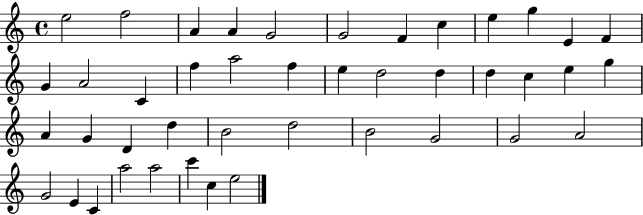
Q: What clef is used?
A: treble